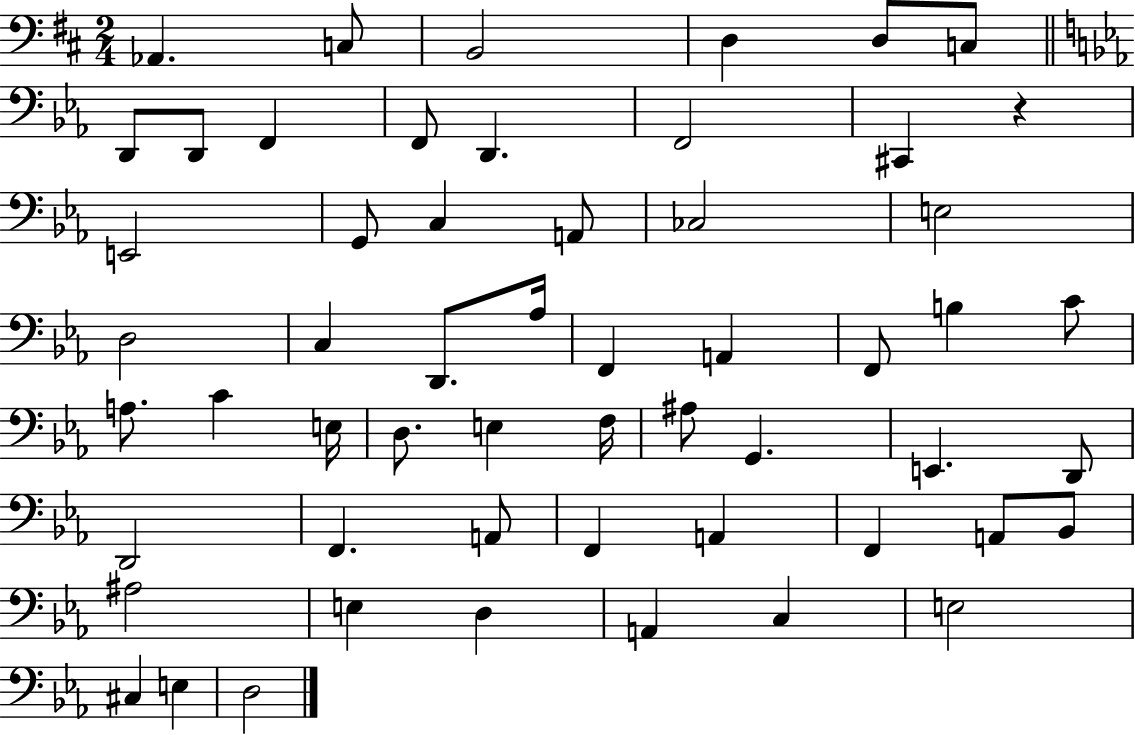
Ab2/q. C3/e B2/h D3/q D3/e C3/e D2/e D2/e F2/q F2/e D2/q. F2/h C#2/q R/q E2/h G2/e C3/q A2/e Cb3/h E3/h D3/h C3/q D2/e. Ab3/s F2/q A2/q F2/e B3/q C4/e A3/e. C4/q E3/s D3/e. E3/q F3/s A#3/e G2/q. E2/q. D2/e D2/h F2/q. A2/e F2/q A2/q F2/q A2/e Bb2/e A#3/h E3/q D3/q A2/q C3/q E3/h C#3/q E3/q D3/h